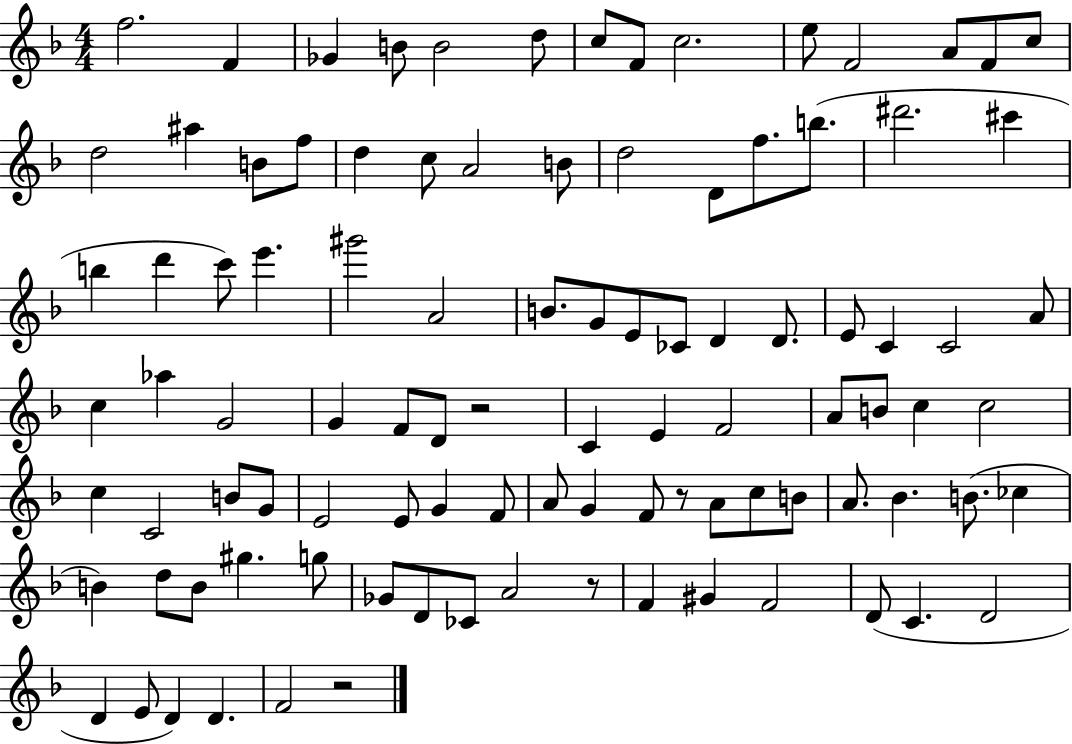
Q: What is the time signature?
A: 4/4